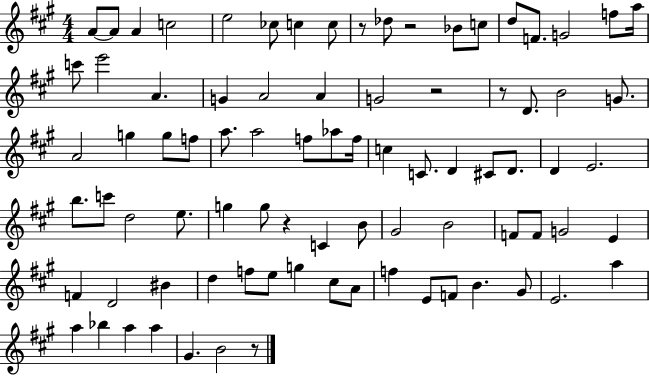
{
  \clef treble
  \numericTimeSignature
  \time 4/4
  \key a \major
  a'8~ a'8 a'4 c''2 | e''2 ces''8 c''4 c''8 | r8 des''8 r2 bes'8 c''8 | d''8 f'8. g'2 f''8 a''16 | \break c'''8 e'''2 a'4. | g'4 a'2 a'4 | g'2 r2 | r8 d'8. b'2 g'8. | \break a'2 g''4 g''8 f''8 | a''8. a''2 f''8 aes''8 f''16 | c''4 c'8. d'4 cis'8 d'8. | d'4 e'2. | \break b''8. c'''8 d''2 e''8. | g''4 g''8 r4 c'4 b'8 | gis'2 b'2 | f'8 f'8 g'2 e'4 | \break f'4 d'2 bis'4 | d''4 f''8 e''8 g''4 cis''8 a'8 | f''4 e'8 f'8 b'4. gis'8 | e'2. a''4 | \break a''4 bes''4 a''4 a''4 | gis'4. b'2 r8 | \bar "|."
}